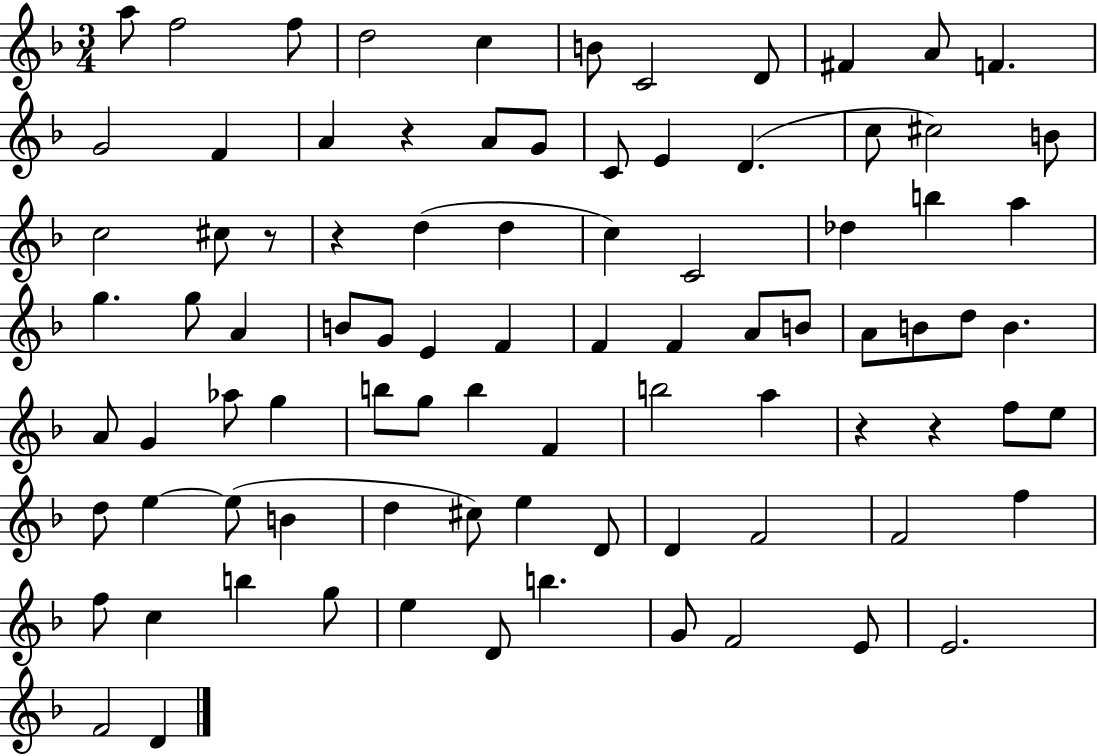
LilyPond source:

{
  \clef treble
  \numericTimeSignature
  \time 3/4
  \key f \major
  a''8 f''2 f''8 | d''2 c''4 | b'8 c'2 d'8 | fis'4 a'8 f'4. | \break g'2 f'4 | a'4 r4 a'8 g'8 | c'8 e'4 d'4.( | c''8 cis''2) b'8 | \break c''2 cis''8 r8 | r4 d''4( d''4 | c''4) c'2 | des''4 b''4 a''4 | \break g''4. g''8 a'4 | b'8 g'8 e'4 f'4 | f'4 f'4 a'8 b'8 | a'8 b'8 d''8 b'4. | \break a'8 g'4 aes''8 g''4 | b''8 g''8 b''4 f'4 | b''2 a''4 | r4 r4 f''8 e''8 | \break d''8 e''4~ e''8( b'4 | d''4 cis''8) e''4 d'8 | d'4 f'2 | f'2 f''4 | \break f''8 c''4 b''4 g''8 | e''4 d'8 b''4. | g'8 f'2 e'8 | e'2. | \break f'2 d'4 | \bar "|."
}